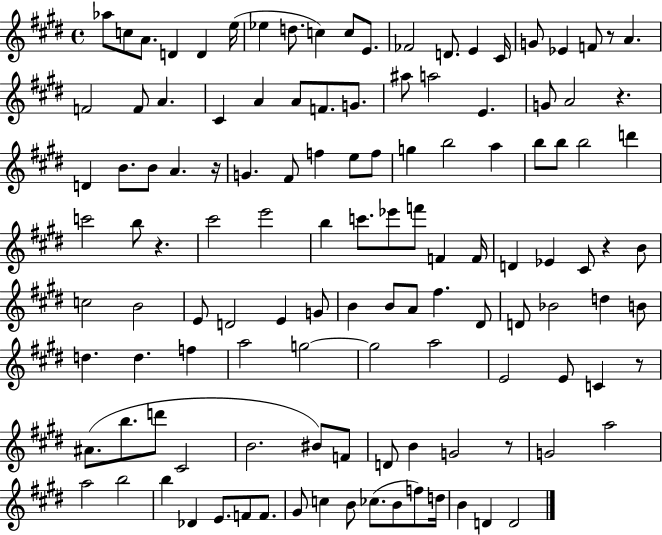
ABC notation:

X:1
T:
M:C
L:1/8
K:E
_a =c =A3/2 =D2 =D2 (e/2 | _e2 =d3/2 =c2) =c =E3/2 | _F4 =D3/2 E2 C/2 | =G _E2 =F z A3 |
=F4 =F A3 | C2 A2 A =F3/2 =G3/2 | ^a =a4 E3 | =G A4 z3 |
=D2 B3/2 B A3 z/2 | =G3 F =f2 e =f | =g2 b4 a2 | b b b4 =d'2 |
=c'4 b z3 | c'4 e'4 | b2 =c'3/2 _e' =f' =F2 =F/2 | =D2 _E2 C z2 B |
=c4 B4 | E =D4 E2 =G | B2 B A f3 D | =D _B4 =d2 =B |
=d3 =d3 =f2 | a4 =g4- | =g4 a4 | E4 E =C2 z |
(^A3/2 b3/2 =d' C4 | B6 ^B) =F | =D B2 =G4 z | =G4 a4 |
a4 b4 | b2 _D2 E3/2 =F =F3/2 | G =c2 B (_c3/2 B =f) =d/2 | B2 =D2 =D4 |]